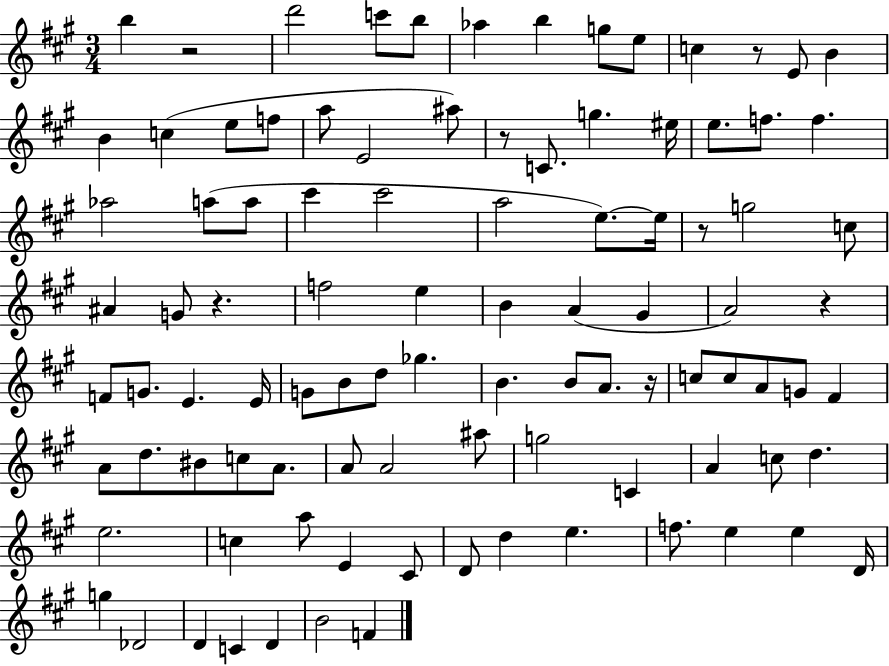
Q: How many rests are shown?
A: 7